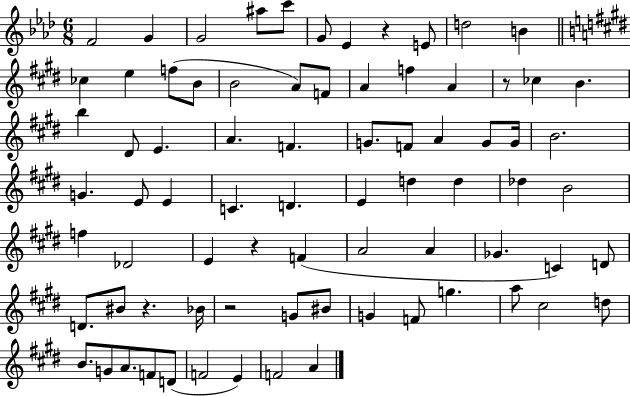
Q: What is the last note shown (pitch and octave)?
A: A4